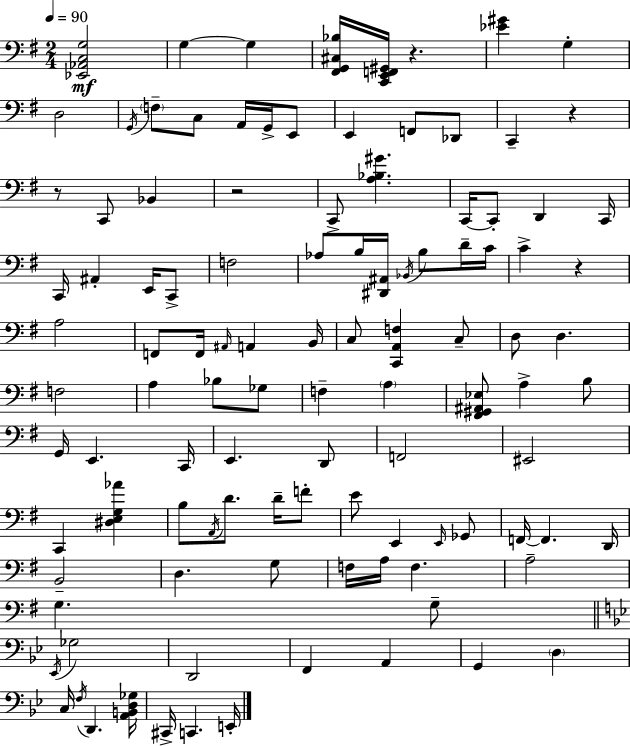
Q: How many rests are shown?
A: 5